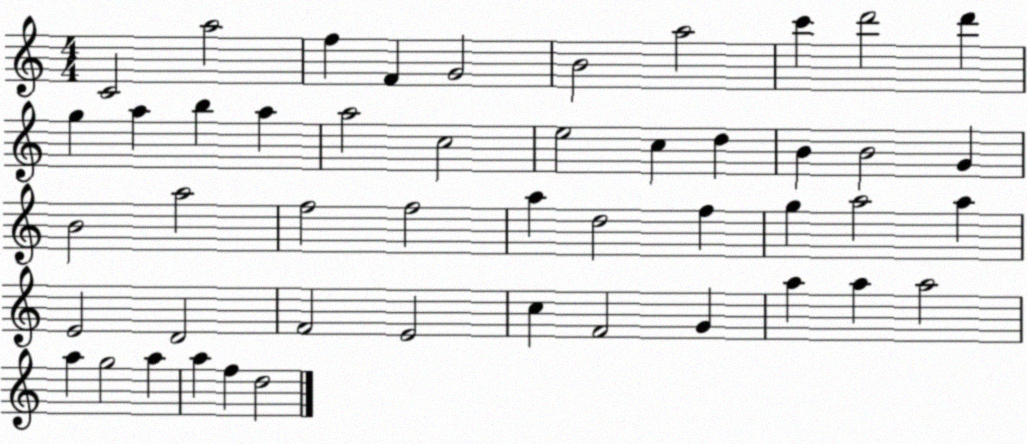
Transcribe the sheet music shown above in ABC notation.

X:1
T:
M:4/4
L:1/8
K:C
C4 a4 | f2 F2 G4 | B4 a4 | c'2 d'4 d'2 |
g2 a2 b2 a2 | a4 c4 | e4 c2 d2 | B2 B4 G2 |
B4 a4 | f4 f4 | a2 d4 f2 | g2 a4 a2 |
E4 D4 | F4 E4 | c2 F4 G2 | a2 a2 a4 |
a2 g4 a2 | a2 f2 d4 |]